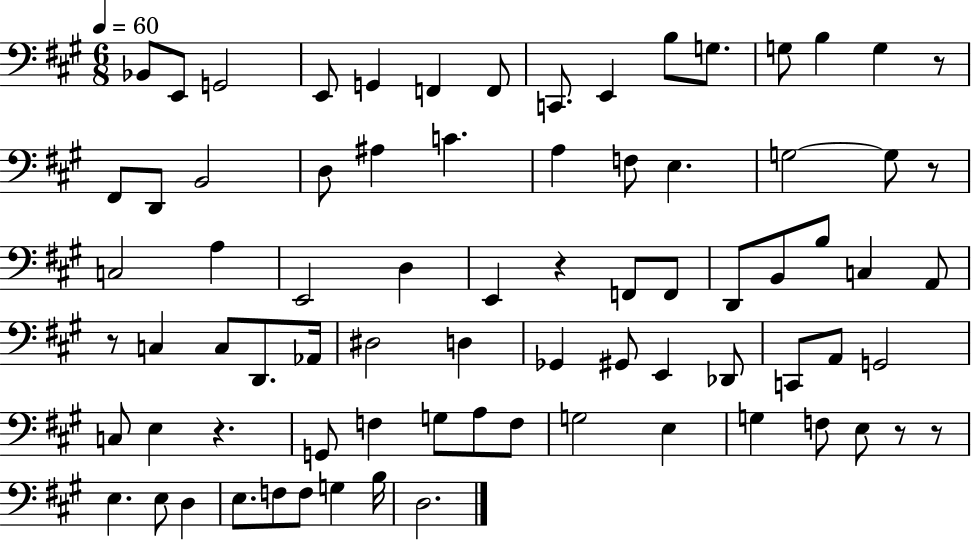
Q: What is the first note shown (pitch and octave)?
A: Bb2